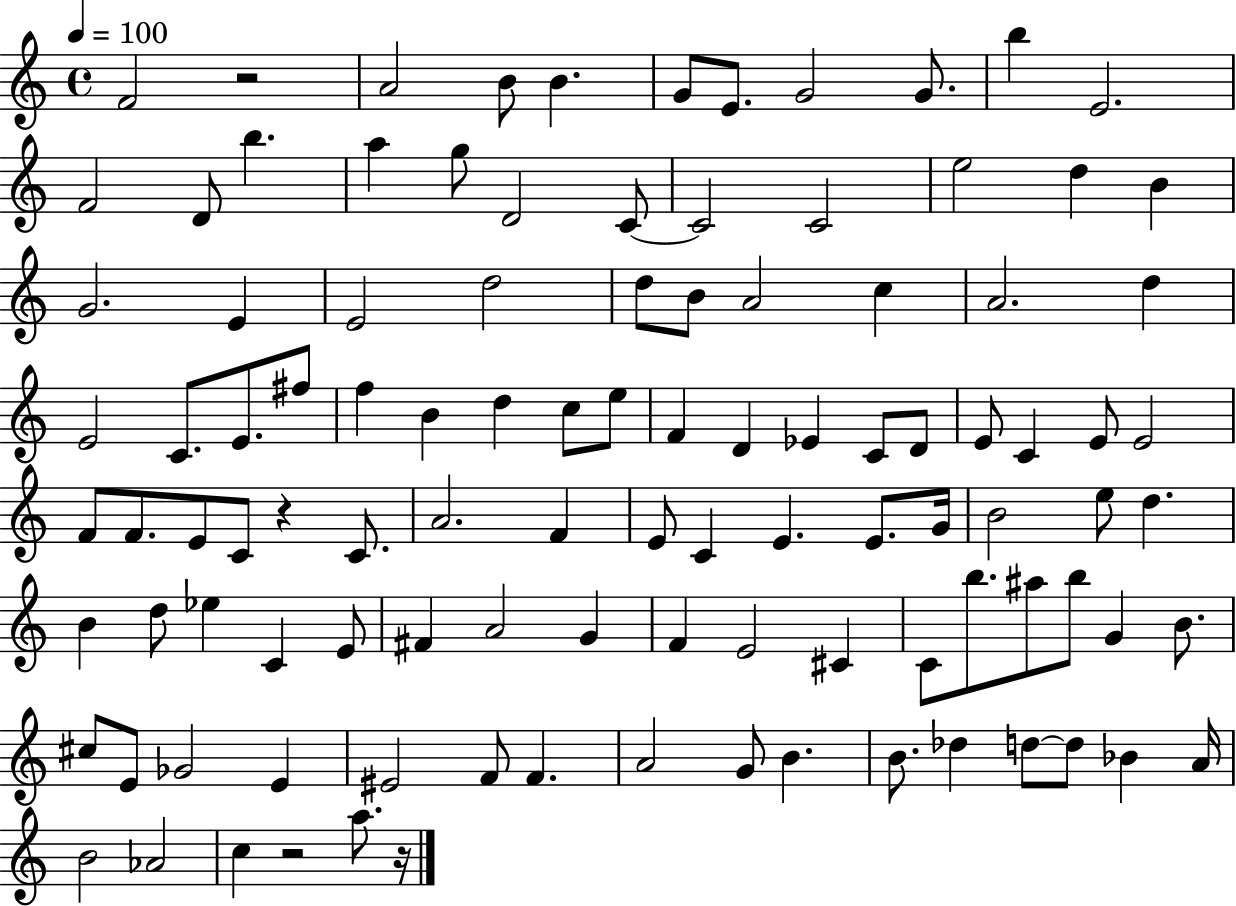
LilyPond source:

{
  \clef treble
  \time 4/4
  \defaultTimeSignature
  \key c \major
  \tempo 4 = 100
  f'2 r2 | a'2 b'8 b'4. | g'8 e'8. g'2 g'8. | b''4 e'2. | \break f'2 d'8 b''4. | a''4 g''8 d'2 c'8~ | c'2 c'2 | e''2 d''4 b'4 | \break g'2. e'4 | e'2 d''2 | d''8 b'8 a'2 c''4 | a'2. d''4 | \break e'2 c'8. e'8. fis''8 | f''4 b'4 d''4 c''8 e''8 | f'4 d'4 ees'4 c'8 d'8 | e'8 c'4 e'8 e'2 | \break f'8 f'8. e'8 c'8 r4 c'8. | a'2. f'4 | e'8 c'4 e'4. e'8. g'16 | b'2 e''8 d''4. | \break b'4 d''8 ees''4 c'4 e'8 | fis'4 a'2 g'4 | f'4 e'2 cis'4 | c'8 b''8. ais''8 b''8 g'4 b'8. | \break cis''8 e'8 ges'2 e'4 | eis'2 f'8 f'4. | a'2 g'8 b'4. | b'8. des''4 d''8~ d''8 bes'4 a'16 | \break b'2 aes'2 | c''4 r2 a''8. r16 | \bar "|."
}